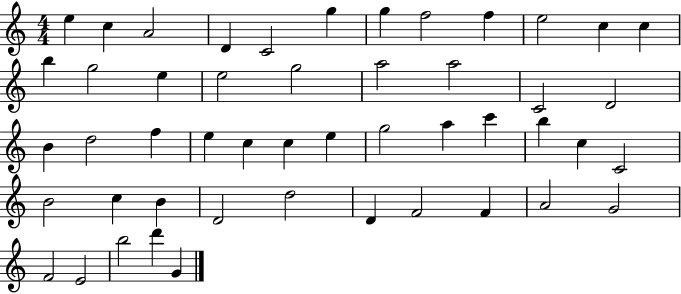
{
  \clef treble
  \numericTimeSignature
  \time 4/4
  \key c \major
  e''4 c''4 a'2 | d'4 c'2 g''4 | g''4 f''2 f''4 | e''2 c''4 c''4 | \break b''4 g''2 e''4 | e''2 g''2 | a''2 a''2 | c'2 d'2 | \break b'4 d''2 f''4 | e''4 c''4 c''4 e''4 | g''2 a''4 c'''4 | b''4 c''4 c'2 | \break b'2 c''4 b'4 | d'2 d''2 | d'4 f'2 f'4 | a'2 g'2 | \break f'2 e'2 | b''2 d'''4 g'4 | \bar "|."
}